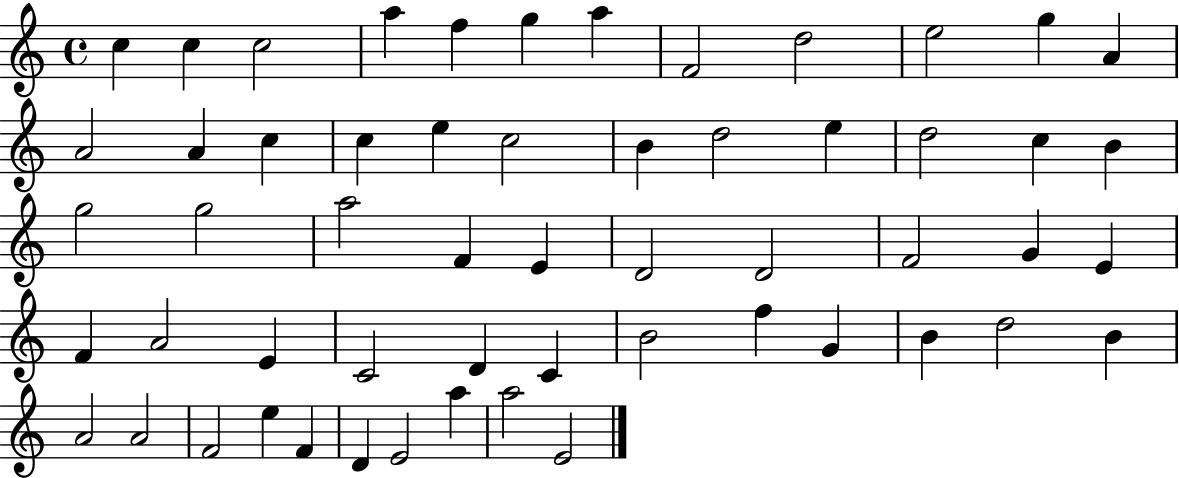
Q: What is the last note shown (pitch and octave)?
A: E4